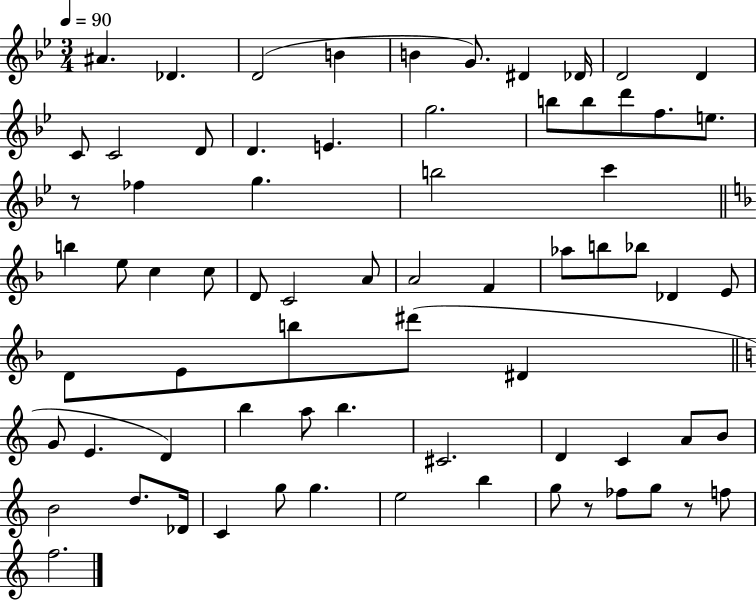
A#4/q. Db4/q. D4/h B4/q B4/q G4/e. D#4/q Db4/s D4/h D4/q C4/e C4/h D4/e D4/q. E4/q. G5/h. B5/e B5/e D6/e F5/e. E5/e. R/e Fb5/q G5/q. B5/h C6/q B5/q E5/e C5/q C5/e D4/e C4/h A4/e A4/h F4/q Ab5/e B5/e Bb5/e Db4/q E4/e D4/e E4/e B5/e D#6/e D#4/q G4/e E4/q. D4/q B5/q A5/e B5/q. C#4/h. D4/q C4/q A4/e B4/e B4/h D5/e. Db4/s C4/q G5/e G5/q. E5/h B5/q G5/e R/e Fb5/e G5/e R/e F5/e F5/h.